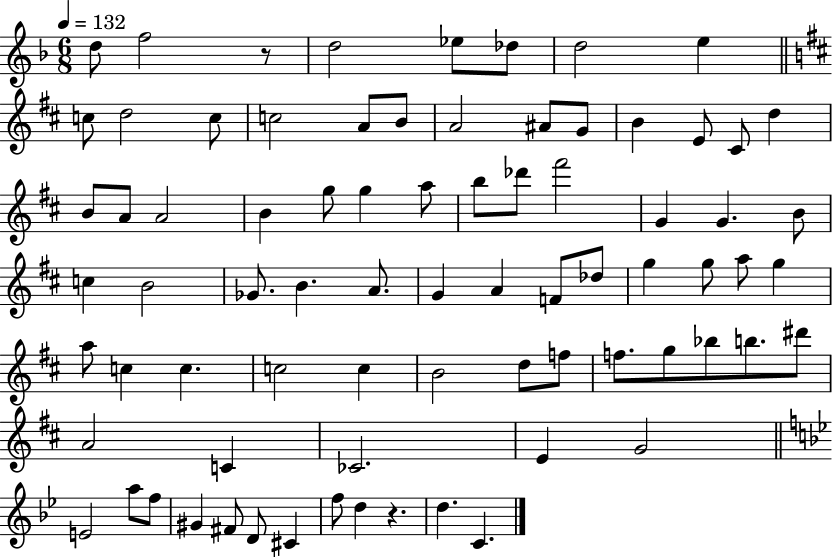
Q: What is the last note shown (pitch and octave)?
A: C4